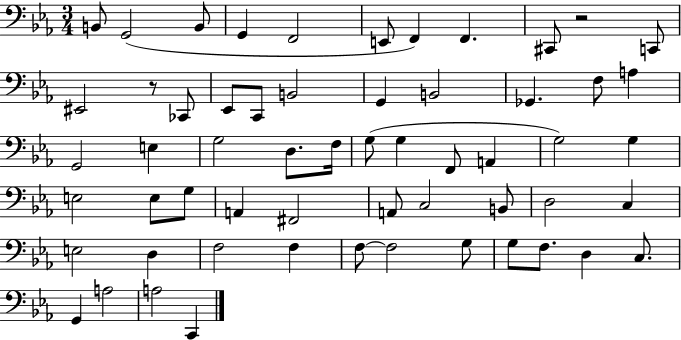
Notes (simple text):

B2/e G2/h B2/e G2/q F2/h E2/e F2/q F2/q. C#2/e R/h C2/e E#2/h R/e Cb2/e Eb2/e C2/e B2/h G2/q B2/h Gb2/q. F3/e A3/q G2/h E3/q G3/h D3/e. F3/s G3/e G3/q F2/e A2/q G3/h G3/q E3/h E3/e G3/e A2/q F#2/h A2/e C3/h B2/e D3/h C3/q E3/h D3/q F3/h F3/q F3/e F3/h G3/e G3/e F3/e. D3/q C3/e. G2/q A3/h A3/h C2/q